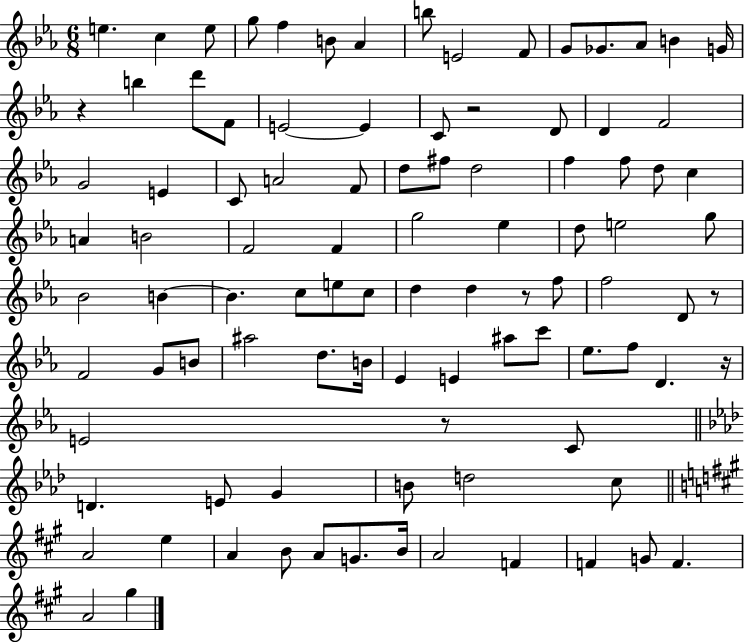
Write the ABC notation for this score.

X:1
T:
M:6/8
L:1/8
K:Eb
=e3 c2 =e | g f2 =B A2 | =b =E4 F | G _G3/2 A =B2 =G/2 |
z2 =b2 d' F | =E4- =E2 | C z4 D | D2 F4 |
G4 =E2 | C =A4 F | d ^f d4 | f2 f d c2 |
=A2 =B4 | F4 F2 | g4 e2 | d =e4 g |
B4 =B2- | =B3 c =e c | d2 d2 z f | f4 D z |
F4 G =B | ^a4 d3/2 =B/2 | E2 =E2 ^a c' | e3/2 f D3 z/2 |
=E4 z C ||
K:Ab
=D3 =E G2 | =B =d4 c ||
K:A
A4 e2 | A2 B A =G3/2 B/2 | A4 =F2 | =F2 =G =F3 |
A4 g2 |]